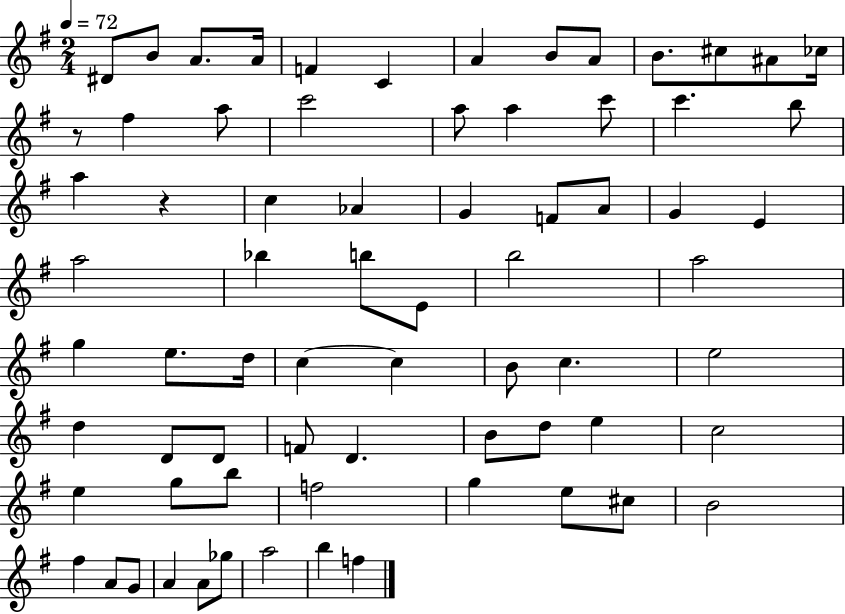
X:1
T:
M:2/4
L:1/8
Q:1/4=72
K:G
^D B A3/2 A/2 | =F2 C2 | A2 B A | B3/2 ^c ^A _c/2 |
z f2 a | c'4 | a a2 c' | c'3 b |
a2 z2 | c2 _A2 | G2 =F A | G2 E2 |
a4 | _b2 =b E | b4 | a4 |
g2 e3/2 d/2 | c2- c2 | B c3 | e4 |
d2 D D | =F D3 | B d e2 | c4 |
e2 g b | =f4 | g2 e ^c | B4 |
f2 A G | A2 A _g | a4 | b2 =f2 |]